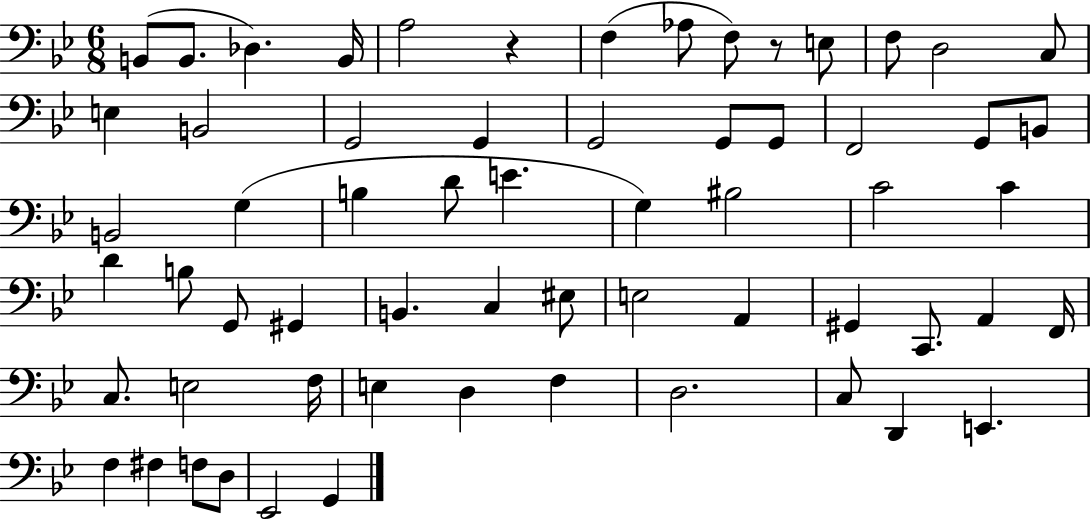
X:1
T:
M:6/8
L:1/8
K:Bb clef=bass
(=B,, =B,,3/2 _D,3) =B,,/2 | A,4 z2 | (F,2 _A, F,) z =E, | F, D,4 C, |
=E,2 =B,,4 | G,,4 G,,2 | G,,4 G,, G,, | F,,4 G,, =B,, |
=B,,4 (G,2 | =B,2 D =E3 | G,2) ^B,4 | C4 C2 |
D2 =B, G,, ^G,,2 | =B,,3 C,2 ^E, | =E,4 A,,2 | ^G,,2 C,,3/2 A,,2 F,,/2 |
C,3/2 =E,4 F,/2 | =E,2 D,2 F,2 | D,6 | C, D,,2 =E,,3 |
F,2 ^F,2 =F, D, | E,,4 G,,2 |]